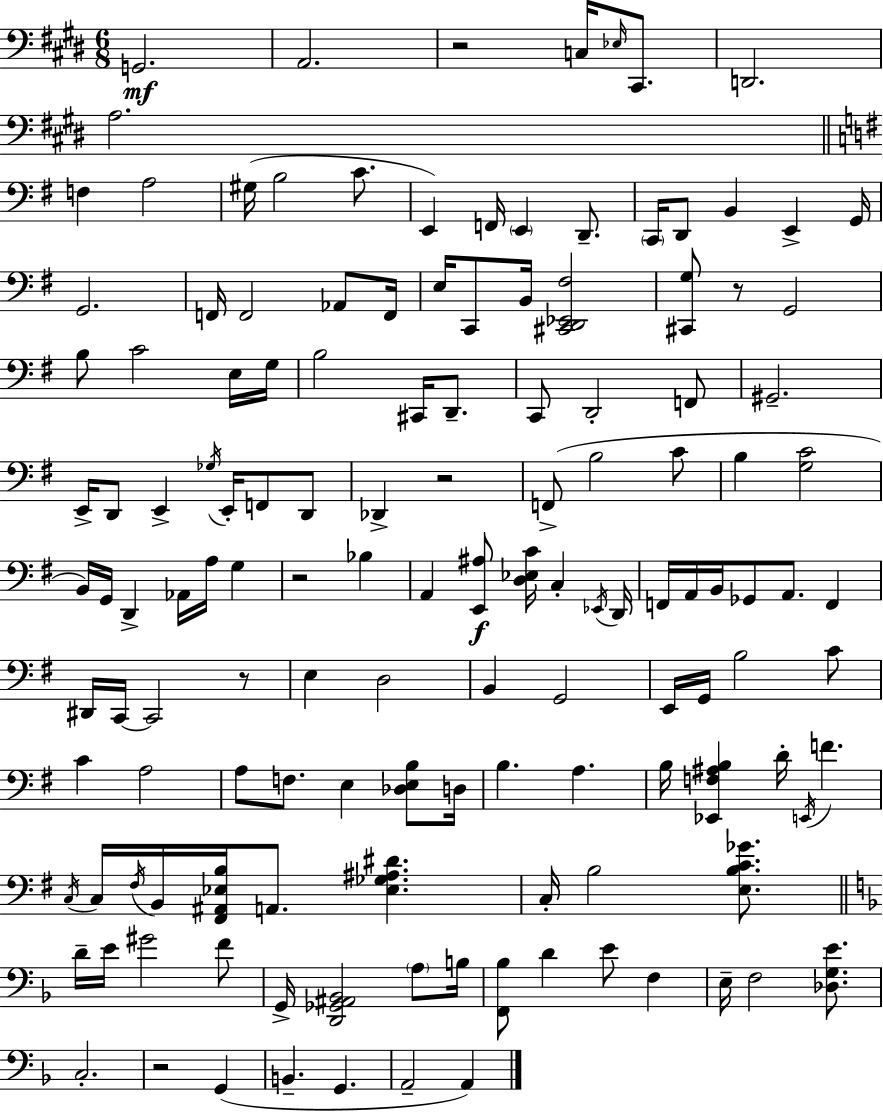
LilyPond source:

{
  \clef bass
  \numericTimeSignature
  \time 6/8
  \key e \major
  g,2.\mf | a,2. | r2 c16 \grace { ees16 } cis,8. | d,2. | \break a2. | \bar "||" \break \key g \major f4 a2 | gis16( b2 c'8. | e,4) f,16 \parenthesize e,4 d,8.-- | \parenthesize c,16 d,8 b,4 e,4-> g,16 | \break g,2. | f,16 f,2 aes,8 f,16 | e16 c,8 b,16 <cis, d, ees, fis>2 | <cis, g>8 r8 g,2 | \break b8 c'2 e16 g16 | b2 cis,16 d,8.-- | c,8 d,2-. f,8 | gis,2.-- | \break e,16-> d,8 e,4-> \acciaccatura { ges16 } e,16-. f,8 d,8 | des,4-> r2 | f,8->( b2 c'8 | b4 <g c'>2 | \break b,16) g,16 d,4-> aes,16 a16 g4 | r2 bes4 | a,4 <e, ais>8\f <d ees c'>16 c4-. \acciaccatura { ees,16 } d,16 | f,16 a,16 b,16 ges,8 a,8. f,4 | \break dis,16 c,16~ c,2 r8 | e4 d2 | b,4 g,2 | e,16 g,16 b2 c'8 | \break c'4 a2 | a8 f8. e4 <des e b>8 d16 | b4. a4. | b16 <ees, f ais b>4 d'16-. \acciaccatura { e,16 } f'4. | \break \acciaccatura { c16 } c16 \acciaccatura { fis16 } b,16 <fis, ais, ees b>16 a,8. <ees ges ais dis'>4. | c16-. b2 <e b c' ges'>8. | \bar "||" \break \key f \major d'16-- e'16 gis'2 f'8 | g,16-> <d, ges, ais, bes,>2 \parenthesize a8 b16 | <f, bes>8 d'4 e'8 f4 | e16-- f2 <des g e'>8. | \break c2.-. | r2 g,4( | b,4.-- g,4. | a,2-- a,4) | \break \bar "|."
}